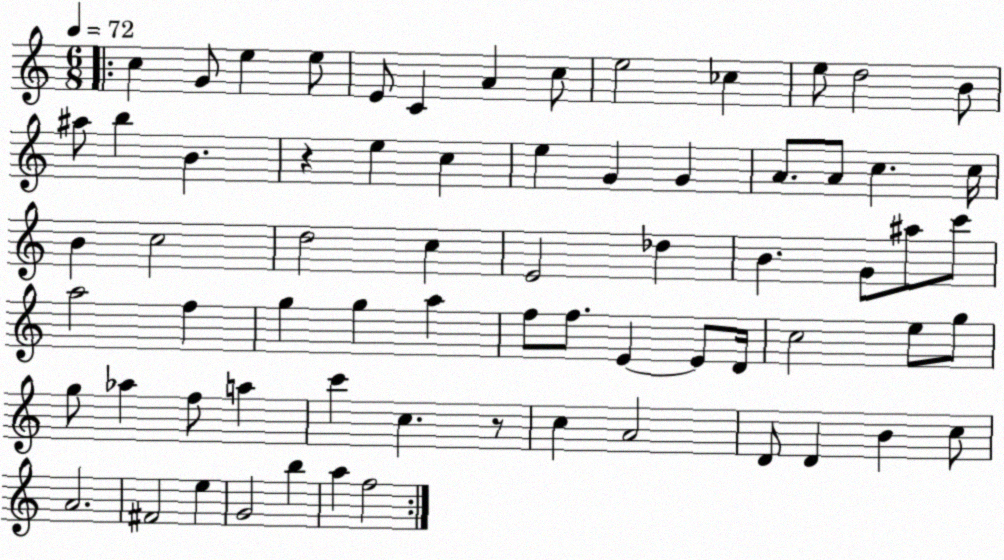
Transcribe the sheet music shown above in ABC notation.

X:1
T:
M:6/8
L:1/8
Q:1/4=72
K:C
|: c2 G e2 e | E C2 A2 c | e4 _c2 | e d4 B |
^a b2 B3 | z2 e2 c2 | e2 G2 G2 | A3/2 A c3 c/2 |
B2 c4 | d4 c2 | E4 _d2 | B3 G ^a c' |
a4 f2 | g2 g2 a2 | f f3/2 E2- E D/2 | c4 e g |
g _a2 f =a2 | c'2 c3 z | c2 A4 | D D2 B2 c |
A6 | ^F4 e2 | G4 b2 | a2 f4 :|